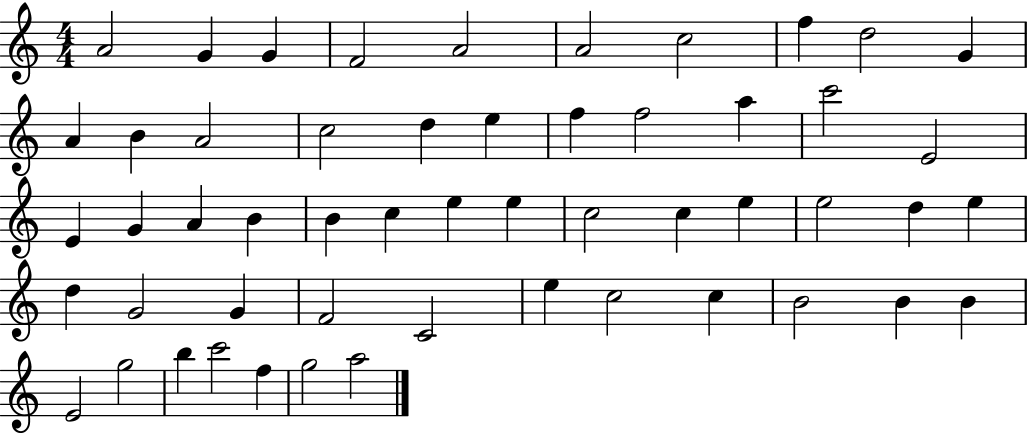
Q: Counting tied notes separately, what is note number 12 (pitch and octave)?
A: B4